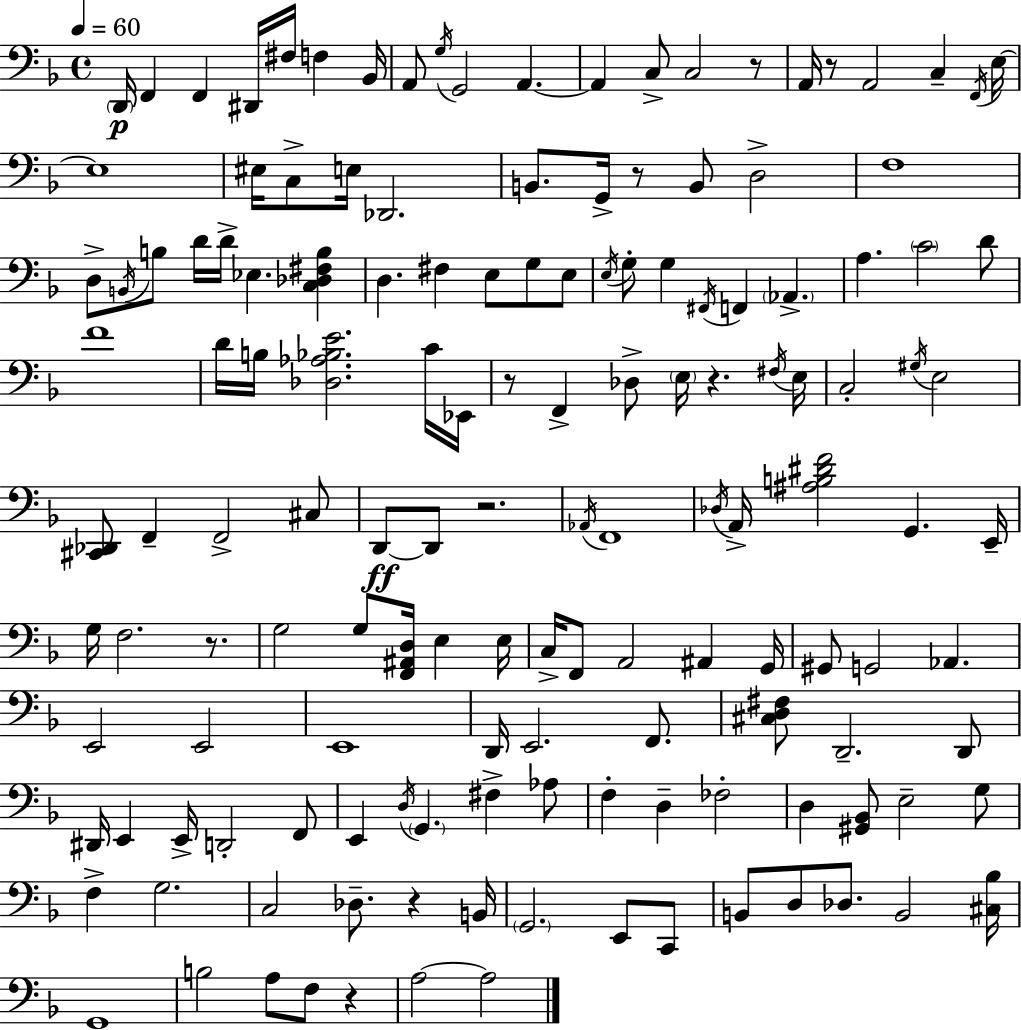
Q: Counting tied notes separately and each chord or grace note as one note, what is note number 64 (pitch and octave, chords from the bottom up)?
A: E3